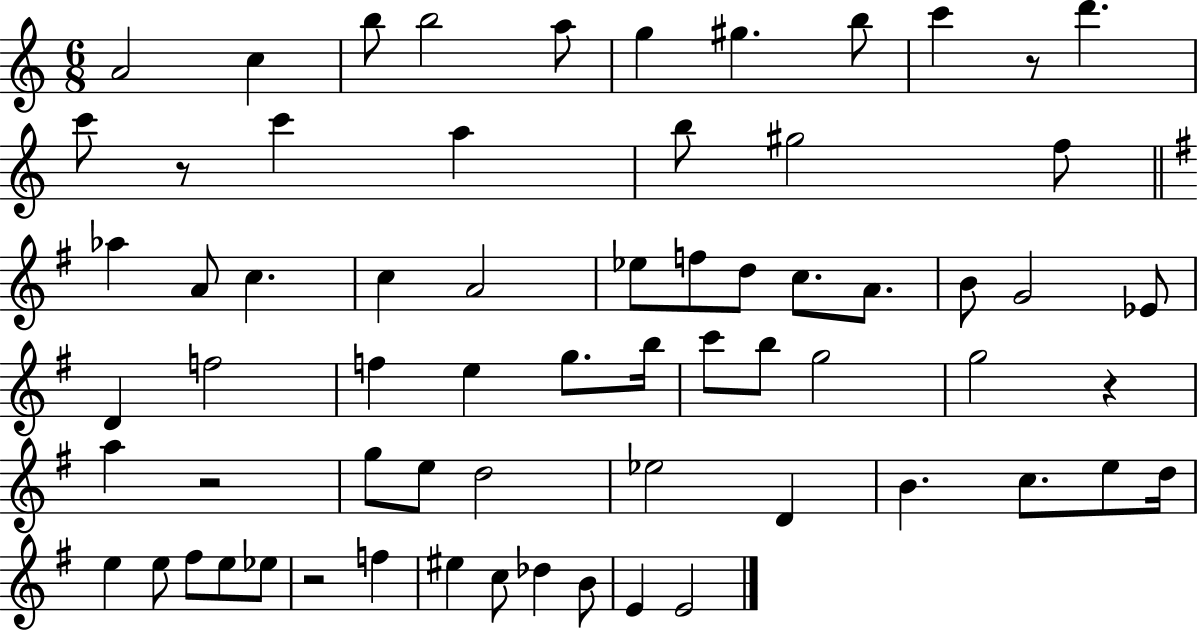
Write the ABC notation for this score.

X:1
T:
M:6/8
L:1/8
K:C
A4 c2 | b b4 a | g2 ^g3 b | c'2 z d'3 |
c' z c'2 a2 | b ^g4 f ||
K:G
_a2 =A c3 | c2 A4 | _e =f d c3/2 A3/2 | B G4 _E |
D2 =f4 | =f2 e2 g3/2 b/2 | c' b g4 | g4 z2 |
a2 z4 | g e d4 | _e4 D2 | B3 c3/2 e d/2 |
e2 e f e _e | z4 =f2 | ^e2 c _d2 B | E2 E4 |]